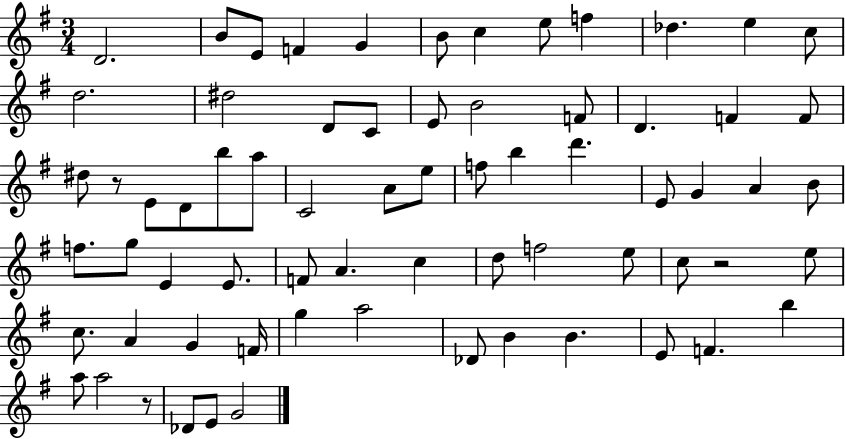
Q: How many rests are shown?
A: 3